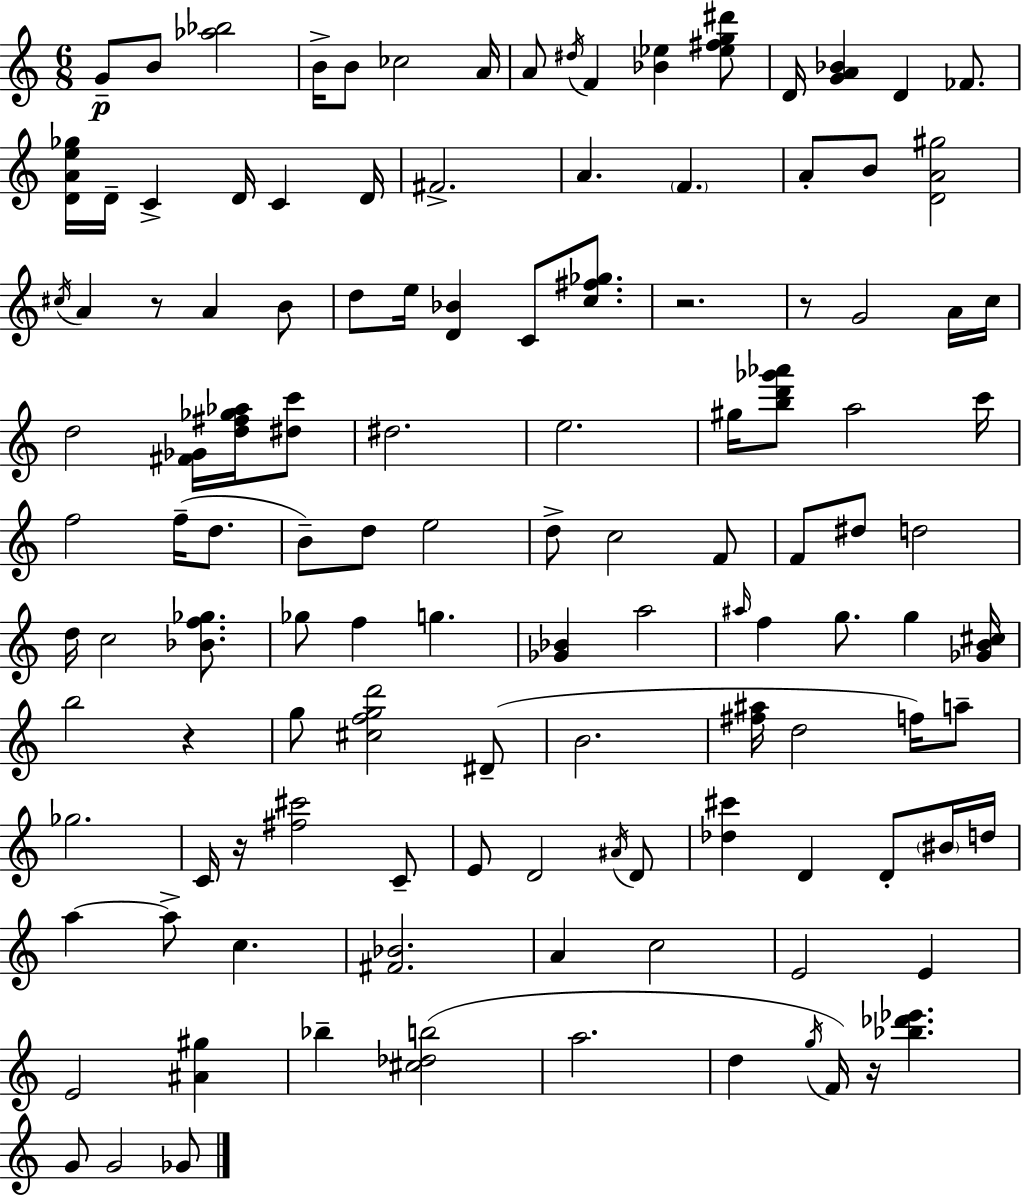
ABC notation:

X:1
T:
M:6/8
L:1/8
K:Am
!p!!tenuto!G B [_a_b]4 | !accent!B/2 B _c4 A/2 | A {/^d/2} F2 [_B_e]2 [_e^fg^d'] | D/2 [GA_B]2 D2 _F3/2 |
[DAe_g]/2 !tenuto!D/2 !accent!C2 D/2 C2 D/2 | !accent!^F6 | A3 F3 | .A B [DA^g]4 |
{/^c/2} A2 z A2 B | d e/2 [D_B]2 C [c^f_g]3/2 | z6 | z G4 A/2 c/2 |
d4 [^F_G]/2 [d^f_g_a]/2 [^dc'] | ^d6 | e6 | ^g/2 [bd'_g'_a'] =a4 c'/2 |
f4 (!tenuto!f/2 d3/2 | !tenuto!B) d e4 | !accent!d c4 F | F ^d =d4 |
d/2 c4 [_Bf_g]3/2 | _g f2 =g3 | [_G_B]2 a4 | {^a/2} f2 g3/2 g2 [_GB^c]/2 |
b4 z2 | g [^cfgd']4 (!tenuto!^D | B6 | [^f^a]/2 d4 =f/2) !tenuto!=a |
_g6 | C/2 z/2 [^f^c']4 !tenuto!=C | E D4 {/^A/2} D | [_d^c']2 =D2 .=D ^B/2 =d/2 |
a2- !accent!a c3 | [^F_B]6 | A2 c4 | E4 E2 |
E4 [^A^g]2 | !tenuto!_b2 ([^c_d=b]4 | a6 | d2 {/g/2} F/2) z/2 [_b_d'_e']3 |
G G4 _G |]